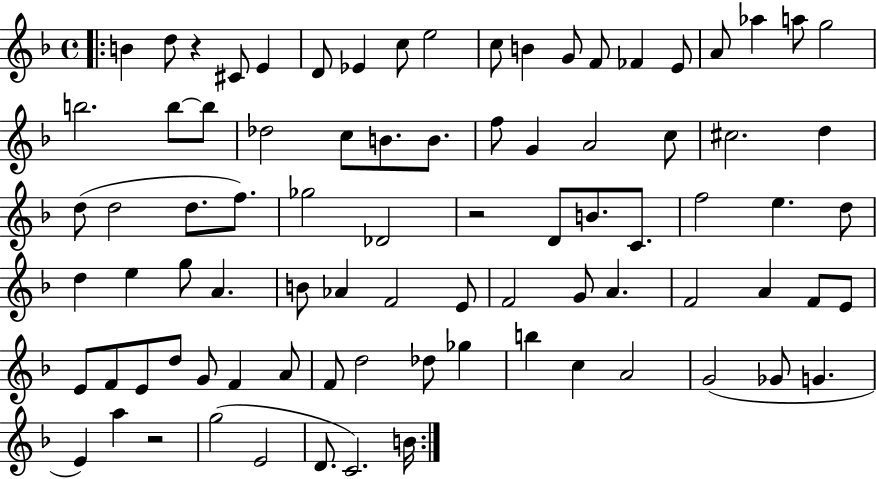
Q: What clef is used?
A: treble